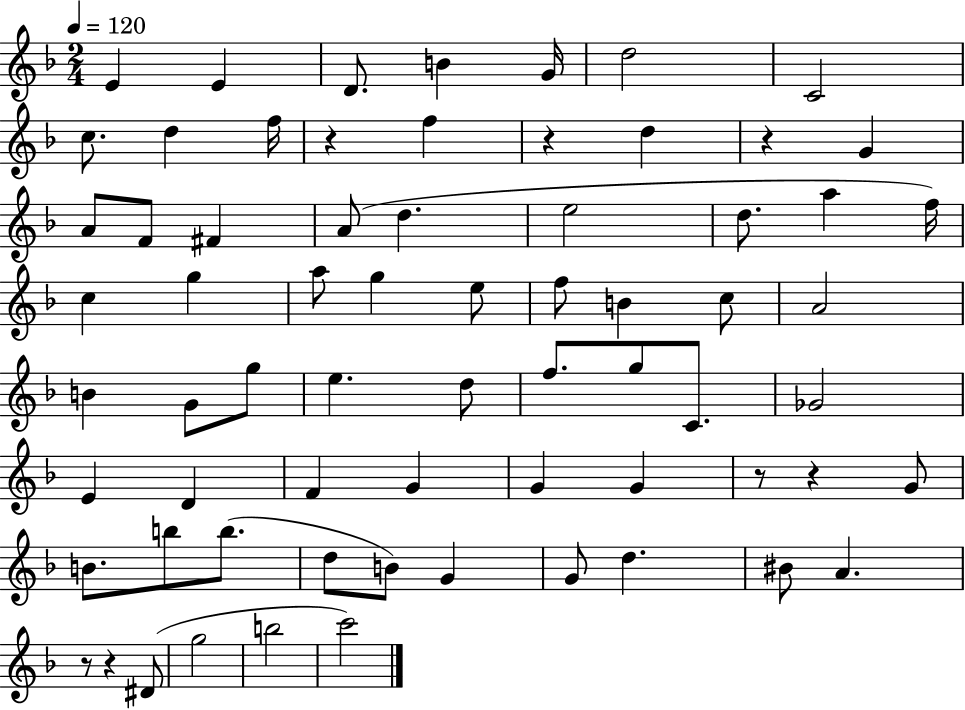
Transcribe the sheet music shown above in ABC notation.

X:1
T:
M:2/4
L:1/8
Q:1/4=120
K:F
E2 E2 | D3/2 =B2 G/2 | d4 | C4 |
c3/2 d2 f/2 | z2 f2 | z2 d2 | z2 G2 |
A F ^F2 | (A d3 | e4 | d3/2 a2 f/2) |
c2 g2 | a g2 e | f =B2 c | A4 |
=B2 G g | e3 d | f3/2 g C3/2 | _G4 |
E2 D2 | F2 G2 | G2 G2 | z z2 G |
=B3/2 =b (=b3/2 | d =B) G2 | G d3 | ^B A3 |
z z2 (^D | g4 | =b4 | c'4) |]